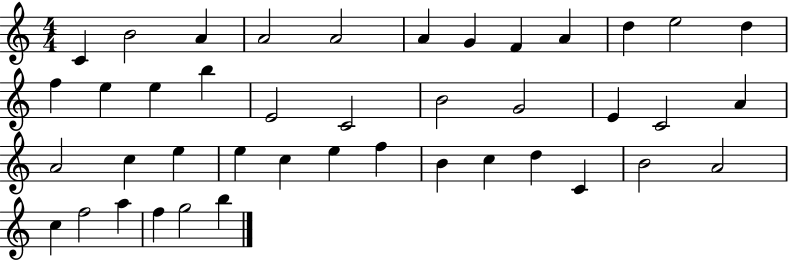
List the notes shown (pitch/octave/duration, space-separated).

C4/q B4/h A4/q A4/h A4/h A4/q G4/q F4/q A4/q D5/q E5/h D5/q F5/q E5/q E5/q B5/q E4/h C4/h B4/h G4/h E4/q C4/h A4/q A4/h C5/q E5/q E5/q C5/q E5/q F5/q B4/q C5/q D5/q C4/q B4/h A4/h C5/q F5/h A5/q F5/q G5/h B5/q